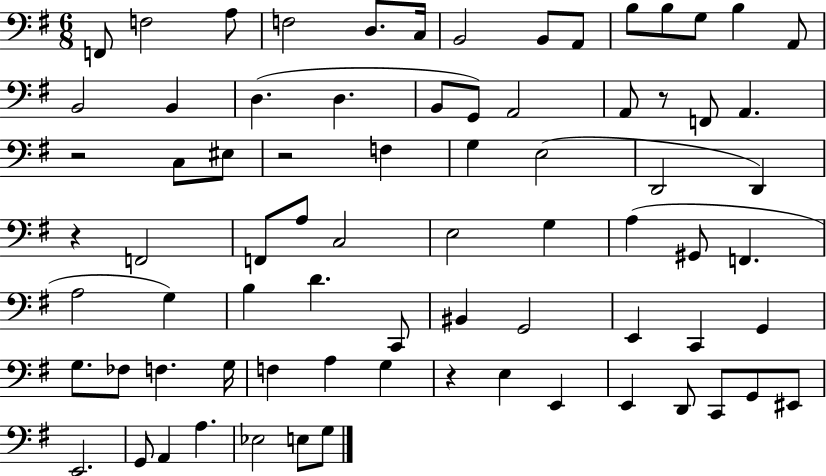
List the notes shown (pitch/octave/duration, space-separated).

F2/e F3/h A3/e F3/h D3/e. C3/s B2/h B2/e A2/e B3/e B3/e G3/e B3/q A2/e B2/h B2/q D3/q. D3/q. B2/e G2/e A2/h A2/e R/e F2/e A2/q. R/h C3/e E#3/e R/h F3/q G3/q E3/h D2/h D2/q R/q F2/h F2/e A3/e C3/h E3/h G3/q A3/q G#2/e F2/q. A3/h G3/q B3/q D4/q. C2/e B#2/q G2/h E2/q C2/q G2/q G3/e. Fb3/e F3/q. G3/s F3/q A3/q G3/q R/q E3/q E2/q E2/q D2/e C2/e G2/e E#2/e E2/h. G2/e A2/q A3/q. Eb3/h E3/e G3/e